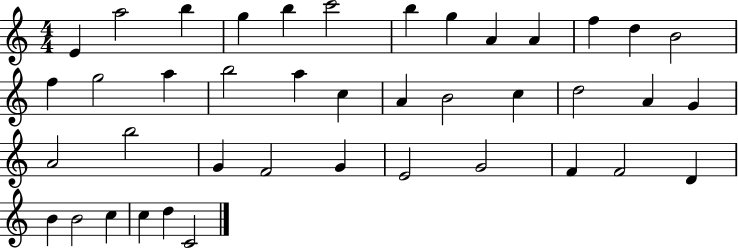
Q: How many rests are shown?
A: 0